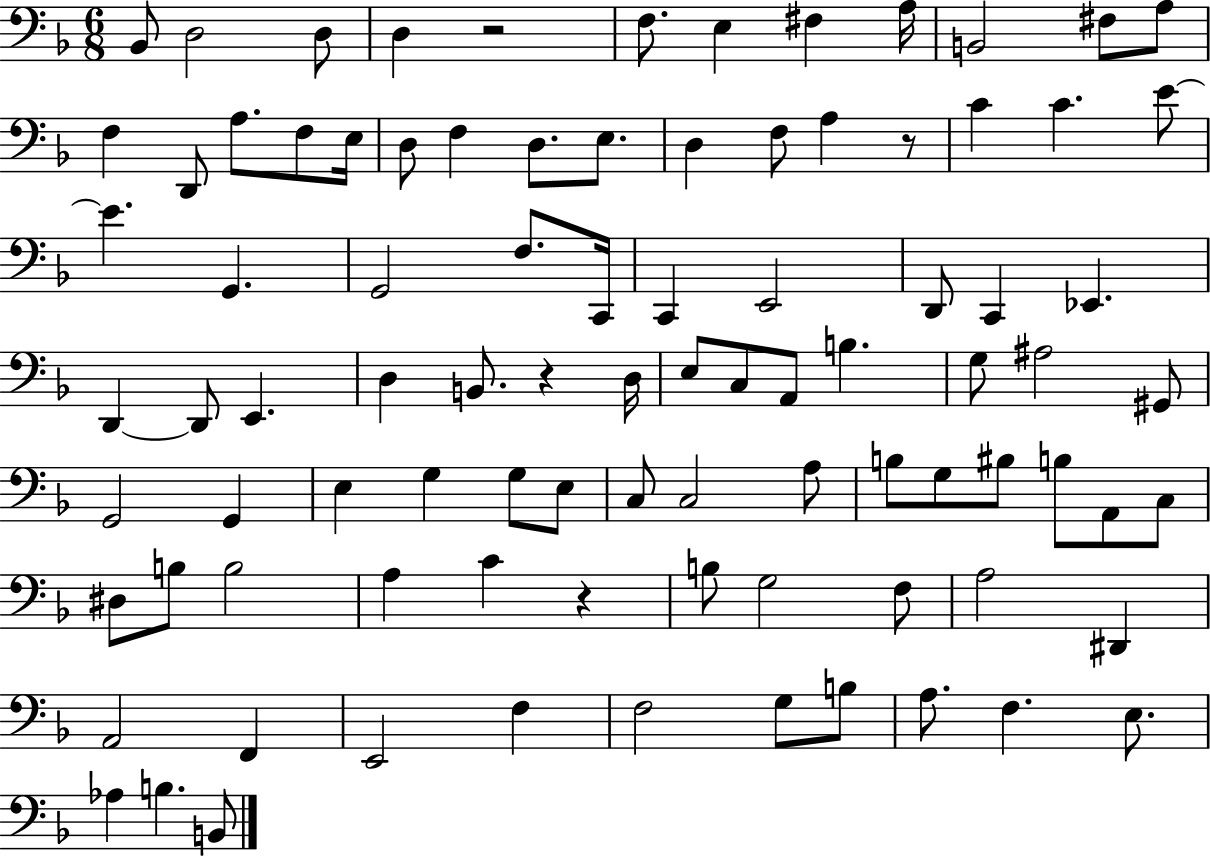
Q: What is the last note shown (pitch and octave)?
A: B2